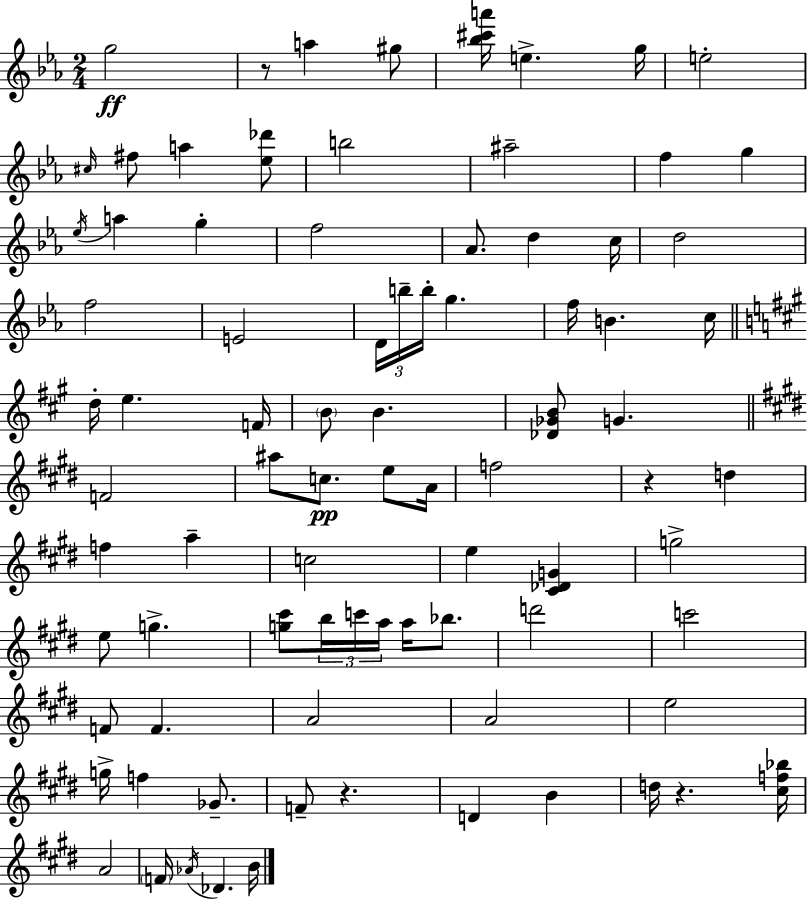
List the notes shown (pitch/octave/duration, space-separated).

G5/h R/e A5/q G#5/e [Bb5,C#6,A6]/s E5/q. G5/s E5/h {C#5/s} F#5/e A5/q [Eb5,Db6]/e B5/h A#5/h F5/q G5/q {Eb5/s} A5/q G5/q F5/h Ab4/e. D5/q C5/s D5/h F5/h E4/h 3(D4/s B5/s B5/s) G5/q. F5/s B4/q. C5/s D5/s E5/q. F4/s B4/e B4/q. [Db4,Gb4,B4]/e G4/q. F4/h A#5/e C5/e. E5/e A4/s F5/h R/q D5/q F5/q A5/q C5/h E5/q [C#4,Db4,G4]/q G5/h E5/e G5/q. [G5,C#6]/e 3(B5/s C6/s A5/s) A5/s Bb5/e. D6/h C6/h F4/e F4/q. A4/h A4/h E5/h G5/s F5/q Gb4/e. F4/e R/q. D4/q B4/q D5/s R/q. [C#5,F5,Bb5]/s A4/h F4/s {Ab4/s} Db4/q. B4/s